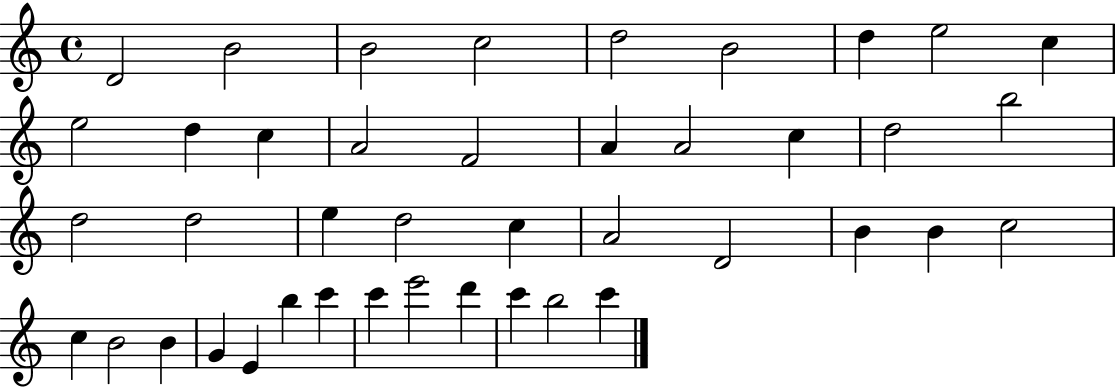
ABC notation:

X:1
T:
M:C
L:1/8
K:C
D4 B4 | B4 c4 | d4 B4 | d2 e4 c2 |
e4 d2 c2 | A4 F4 | A2 A4 c2 | d4 b4 |
d4 d4 | e2 d4 c2 | A4 D4 | B2 B2 c4 |
c2 B4 B2 | G2 E2 b2 c'2 | c'2 e'4 d'2 | c'2 b4 c'2 |]